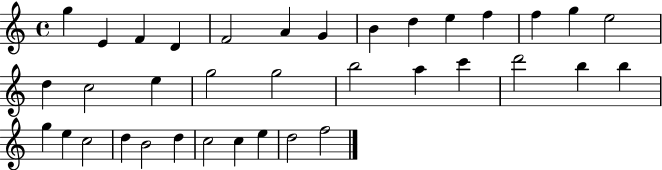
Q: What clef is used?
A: treble